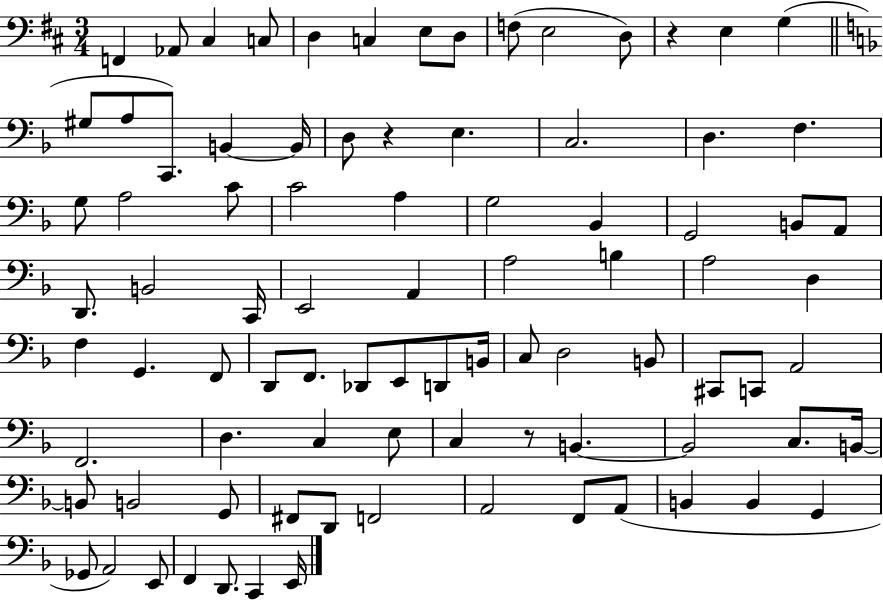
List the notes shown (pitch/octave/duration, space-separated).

F2/q Ab2/e C#3/q C3/e D3/q C3/q E3/e D3/e F3/e E3/h D3/e R/q E3/q G3/q G#3/e A3/e C2/e. B2/q B2/s D3/e R/q E3/q. C3/h. D3/q. F3/q. G3/e A3/h C4/e C4/h A3/q G3/h Bb2/q G2/h B2/e A2/e D2/e. B2/h C2/s E2/h A2/q A3/h B3/q A3/h D3/q F3/q G2/q. F2/e D2/e F2/e. Db2/e E2/e D2/e B2/s C3/e D3/h B2/e C#2/e C2/e A2/h F2/h. D3/q. C3/q E3/e C3/q R/e B2/q. B2/h C3/e. B2/s B2/e B2/h G2/e F#2/e D2/e F2/h A2/h F2/e A2/e B2/q B2/q G2/q Gb2/e A2/h E2/e F2/q D2/e. C2/q E2/s